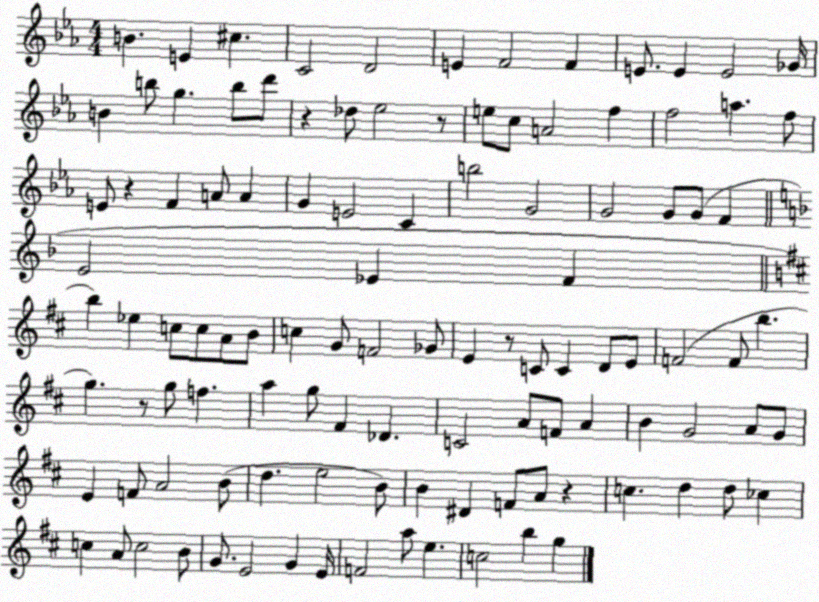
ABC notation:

X:1
T:
M:4/4
L:1/8
K:Eb
=B3 =E2 ^c3 | C4 D4 | =E2 F4 F2 | =E3/2 =E2 =E4 _G/2 |
=B2 =b g3 =b d' | z2 _d e4 z | =e c =A4 f2 | f4 =a3 f |
=E z2 F2 =A =A2 | G2 =E4 C2 | =b4 G4 | G4 G (G F2 ||
K:F
E4 _E2 F2 ||
K:Bm
b2) _e2 =c =c A B | =c2 G =F4 _G | E2 z =C =C2 D E | (=F4 =F b3 |
g3) z g =f3 | a2 g F2 _D3 | =C4 A =F A2 | B2 G4 A G |
E2 =F A4 (B | d3 e4 B) | B2 ^D2 =F A z2 | =c3 d2 d _c2 |
=c2 A =c4 B | G3/2 E4 G2 E/2 | =F4 a e3 | =c4 b2 g2 |]